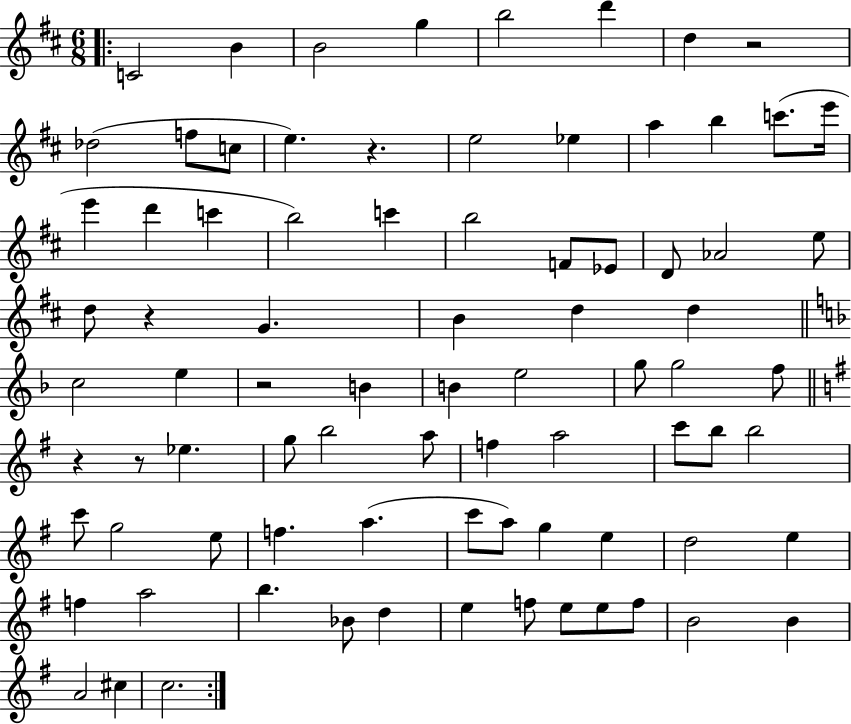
C4/h B4/q B4/h G5/q B5/h D6/q D5/q R/h Db5/h F5/e C5/e E5/q. R/q. E5/h Eb5/q A5/q B5/q C6/e. E6/s E6/q D6/q C6/q B5/h C6/q B5/h F4/e Eb4/e D4/e Ab4/h E5/e D5/e R/q G4/q. B4/q D5/q D5/q C5/h E5/q R/h B4/q B4/q E5/h G5/e G5/h F5/e R/q R/e Eb5/q. G5/e B5/h A5/e F5/q A5/h C6/e B5/e B5/h C6/e G5/h E5/e F5/q. A5/q. C6/e A5/e G5/q E5/q D5/h E5/q F5/q A5/h B5/q. Bb4/e D5/q E5/q F5/e E5/e E5/e F5/e B4/h B4/q A4/h C#5/q C5/h.